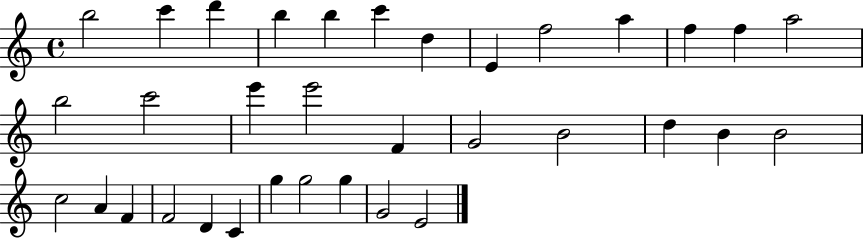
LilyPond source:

{
  \clef treble
  \time 4/4
  \defaultTimeSignature
  \key c \major
  b''2 c'''4 d'''4 | b''4 b''4 c'''4 d''4 | e'4 f''2 a''4 | f''4 f''4 a''2 | \break b''2 c'''2 | e'''4 e'''2 f'4 | g'2 b'2 | d''4 b'4 b'2 | \break c''2 a'4 f'4 | f'2 d'4 c'4 | g''4 g''2 g''4 | g'2 e'2 | \break \bar "|."
}